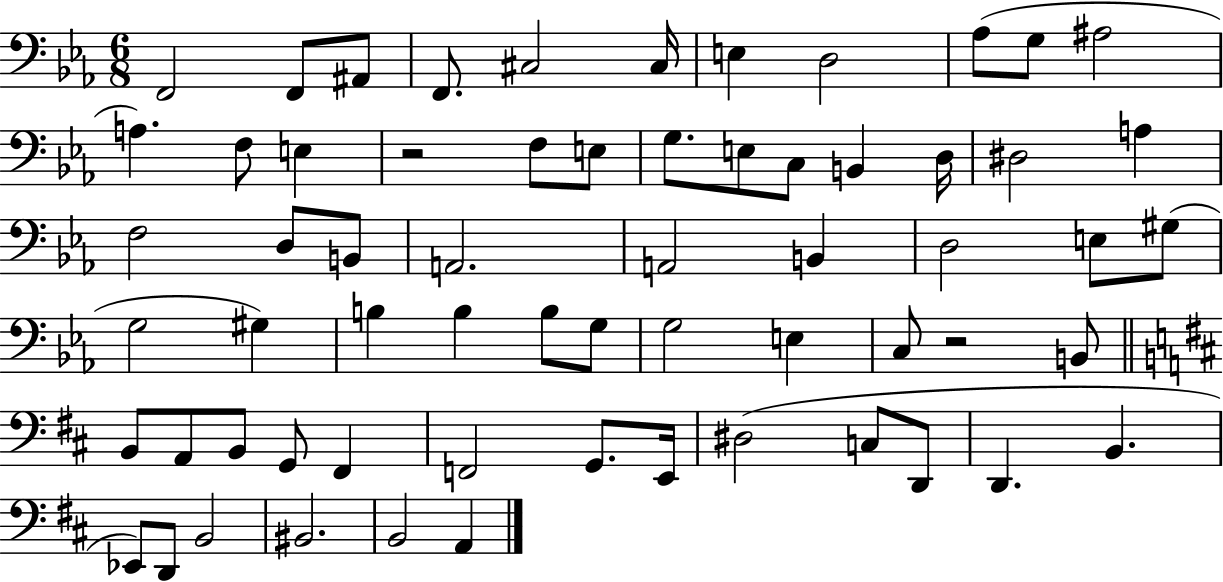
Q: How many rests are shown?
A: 2